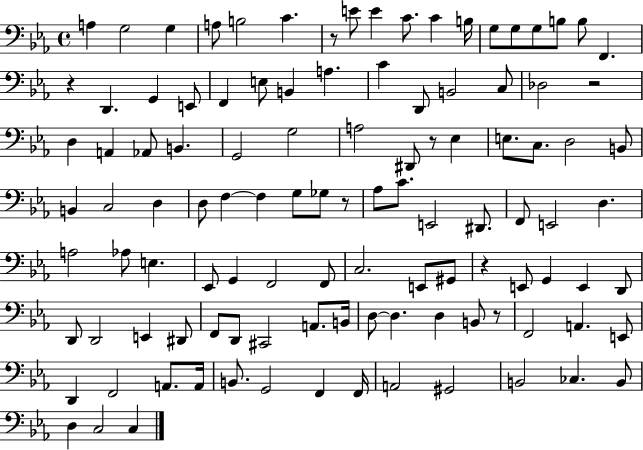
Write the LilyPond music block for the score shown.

{
  \clef bass
  \time 4/4
  \defaultTimeSignature
  \key ees \major
  a4 g2 g4 | a8 b2 c'4. | r8 e'8 e'4 c'8. c'4 b16 | g8 g8 g8 b8 b8 f,4. | \break r4 d,4. g,4 e,8 | f,4 e8 b,4 a4. | c'4 d,8 b,2 c8 | des2 r2 | \break d4 a,4 aes,8 b,4. | g,2 g2 | a2 dis,8 r8 ees4 | e8. c8. d2 b,8 | \break b,4 c2 d4 | d8 f4~ f4 g8 ges8 r8 | aes8 c'8. e,2 dis,8. | f,8 e,2 d4. | \break a2 aes8 e4. | ees,8 g,4 f,2 f,8 | c2. e,8 gis,8 | r4 e,8 g,4 e,4 d,8 | \break d,8 d,2 e,4 dis,8 | f,8 d,8 cis,2 a,8. b,16 | d8~ d4. d4 b,8 r8 | f,2 a,4. e,8 | \break d,4 f,2 a,8. a,16 | b,8. g,2 f,4 f,16 | a,2 gis,2 | b,2 ces4. b,8 | \break d4 c2 c4 | \bar "|."
}